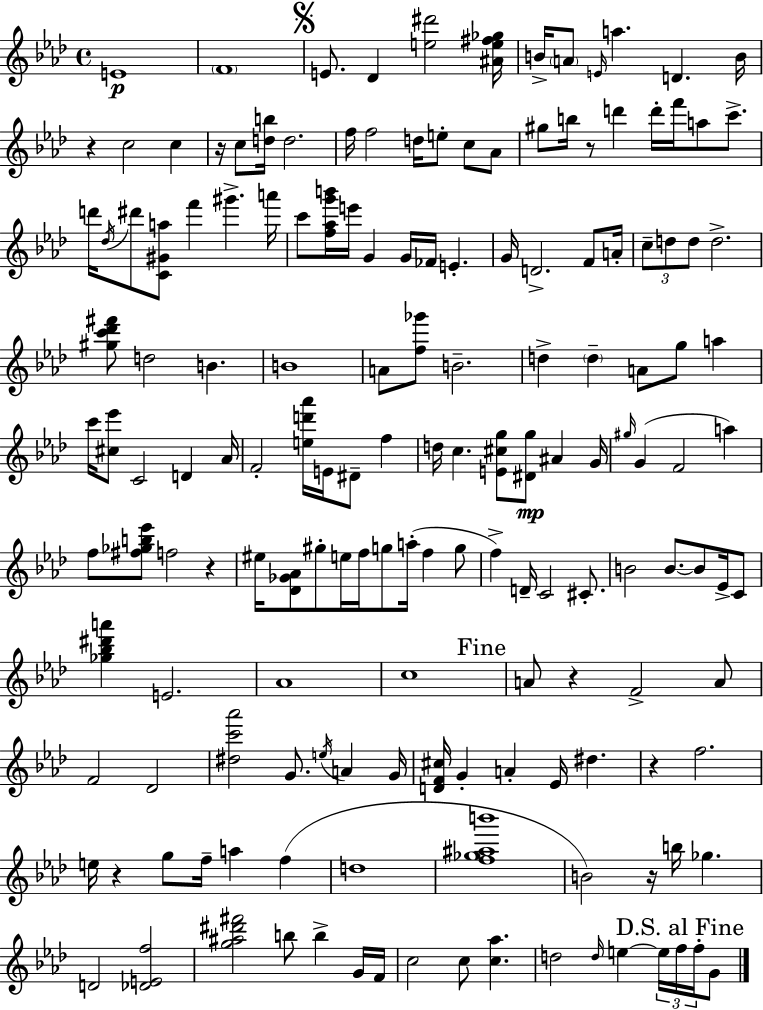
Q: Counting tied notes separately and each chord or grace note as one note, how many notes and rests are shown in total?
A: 160